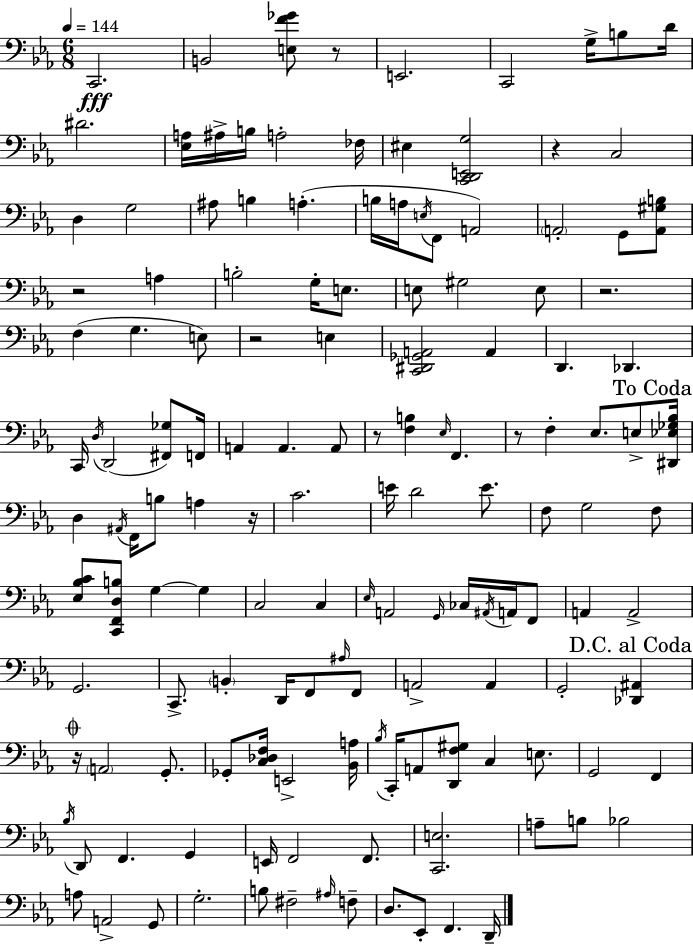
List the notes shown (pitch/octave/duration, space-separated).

C2/h. B2/h [E3,F4,Gb4]/e R/e E2/h. C2/h G3/s B3/e D4/s D#4/h. [Eb3,A3]/s A#3/s B3/s A3/h Fb3/s E#3/q [C2,D2,E2,G3]/h R/q C3/h D3/q G3/h A#3/e B3/q A3/q. B3/s A3/s {E3/s} F2/e A2/h A2/h G2/e [A2,G#3,B3]/e R/h A3/q B3/h G3/s E3/e. E3/e G#3/h E3/e R/h. F3/q G3/q. E3/e R/h E3/q [C2,D#2,Gb2,A2]/h A2/q D2/q. Db2/q. C2/s {D3/s} D2/h [F#2,Gb3]/e F2/s A2/q A2/q. A2/e R/e [F3,B3]/q {Eb3/s} F2/q. R/e F3/q Eb3/e. E3/e [D#2,Eb3,Gb3,Bb3]/s D3/q {A#2/s} F2/s B3/e A3/q R/s C4/h. E4/s D4/h E4/e. F3/e G3/h F3/e [Eb3,Bb3,C4]/e [C2,F2,D3,B3]/e G3/q G3/q C3/h C3/q {Eb3/s} A2/h {G2/s} Cb3/s {A#2/s} A2/s F2/e A2/q A2/h G2/h. C2/e. B2/q D2/s F2/e {A#3/s} F2/e A2/h A2/q G2/h [Db2,A#2]/q R/s A2/h G2/e. Gb2/e [C3,Db3,F3]/s E2/h [Bb2,A3]/s {Bb3/s} C2/s A2/e [D2,F3,G#3]/e C3/q E3/e. G2/h F2/q {Bb3/s} D2/e F2/q. G2/q E2/s F2/h F2/e. [C2,E3]/h. A3/e B3/e Bb3/h A3/e A2/h G2/e G3/h. B3/e F#3/h {A#3/s} F3/e D3/e. Eb2/e F2/q. D2/s